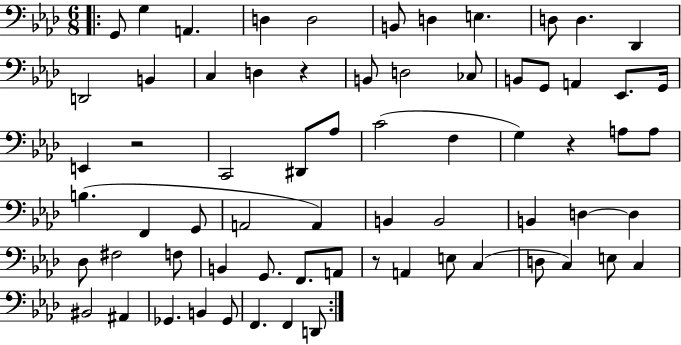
G2/e G3/q A2/q. D3/q D3/h B2/e D3/q E3/q. D3/e D3/q. Db2/q D2/h B2/q C3/q D3/q R/q B2/e D3/h Cb3/e B2/e G2/e A2/q Eb2/e. G2/s E2/q R/h C2/h D#2/e Ab3/e C4/h F3/q G3/q R/q A3/e A3/e B3/q. F2/q G2/e A2/h A2/q B2/q B2/h B2/q D3/q D3/q Db3/e F#3/h F3/e B2/q G2/e. F2/e. A2/e R/e A2/q E3/e C3/q D3/e C3/q E3/e C3/q B#2/h A#2/q Gb2/q. B2/q Gb2/e F2/q. F2/q D2/e